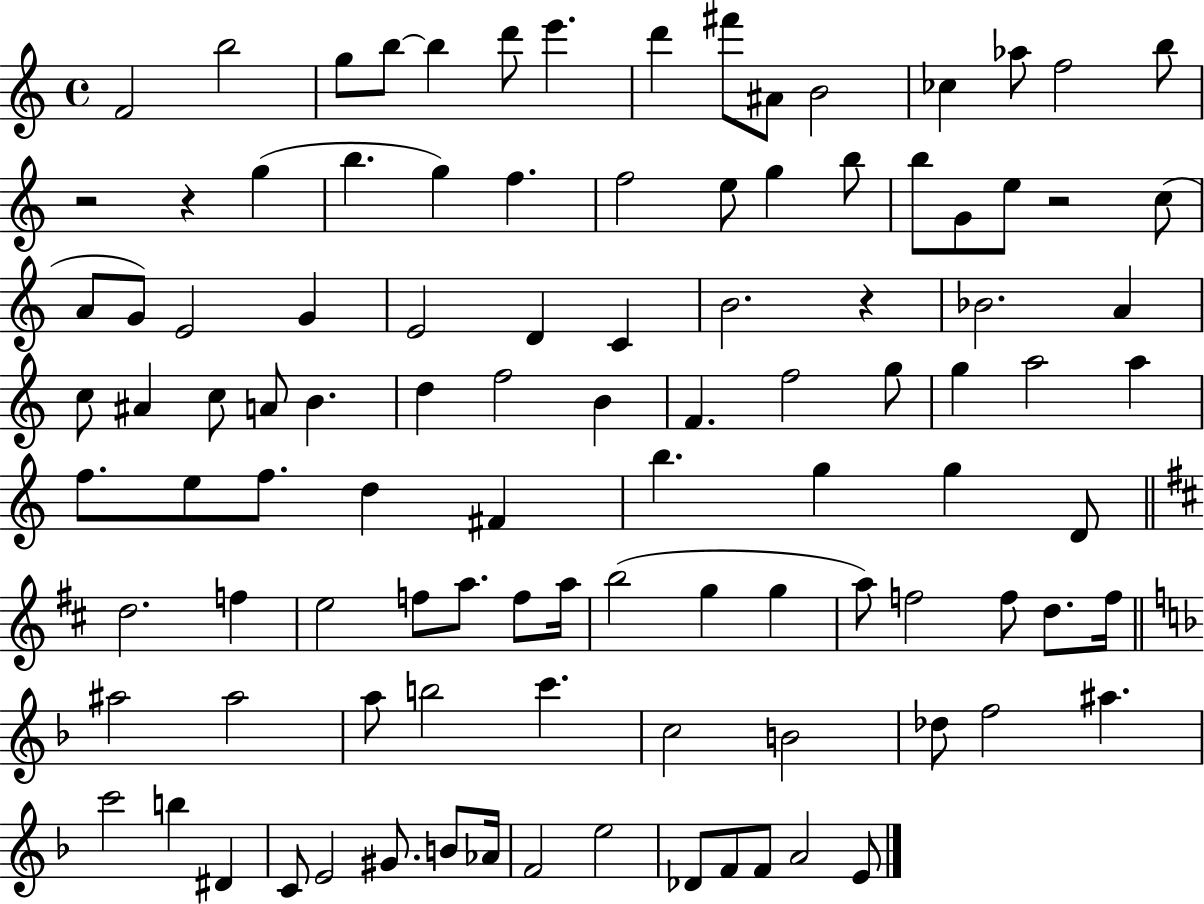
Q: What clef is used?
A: treble